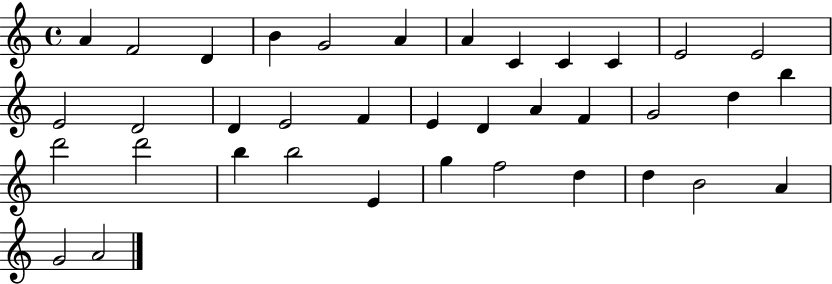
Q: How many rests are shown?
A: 0